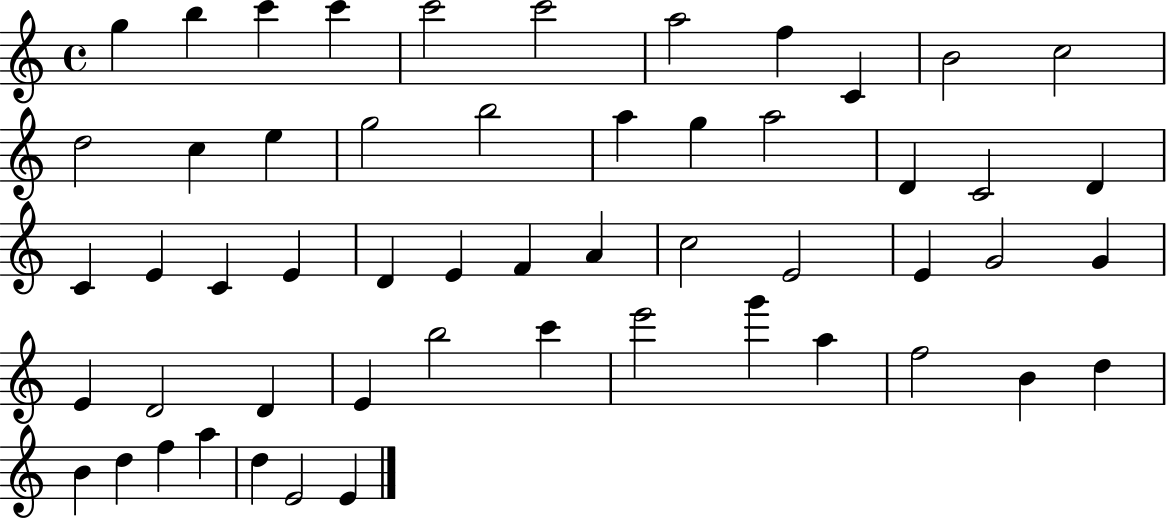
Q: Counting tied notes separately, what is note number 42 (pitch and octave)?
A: E6